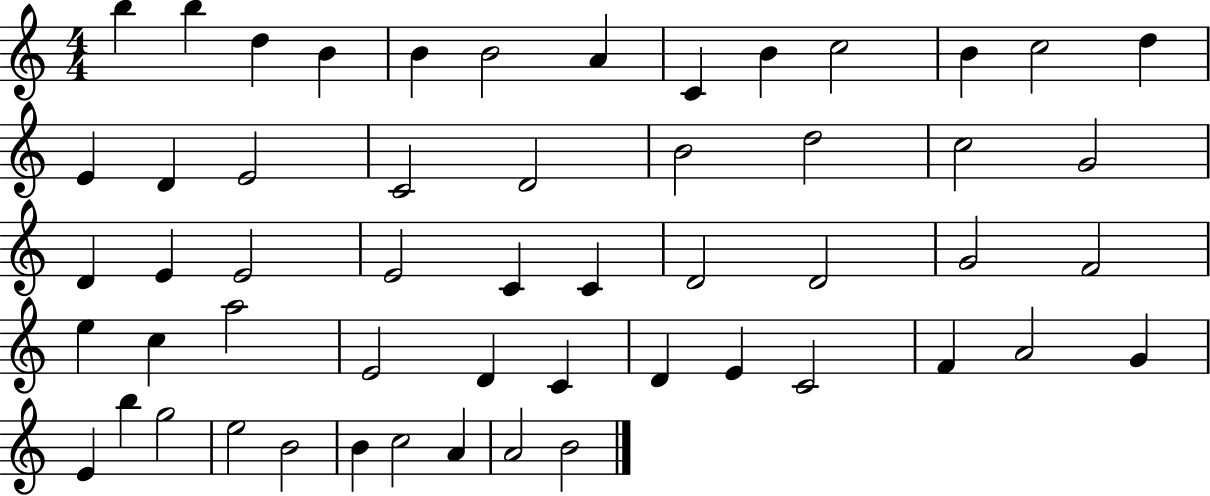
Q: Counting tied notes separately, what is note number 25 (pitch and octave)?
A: E4